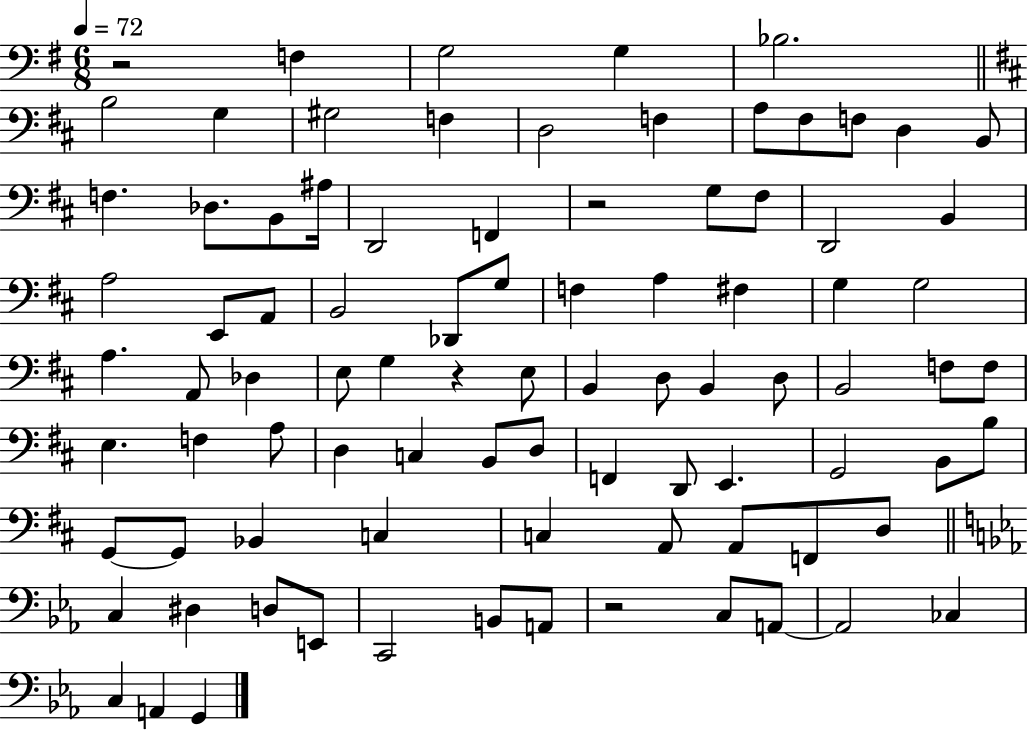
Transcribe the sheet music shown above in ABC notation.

X:1
T:
M:6/8
L:1/8
Q:1/4=72
K:G clef=bass
z4 =F,2 | G,4 G,2 | _B,6 ||
K:Bm clef=bass
B,4 G,2 | ^G,4 =F,2 | D,4 =F,2 | A, F, =F, D,2 B,, |
=F,3 _D,3/2 B,, ^A,/2 | D,,4 =F,,2 | z4 G, F, | D,,4 B,,2 |
A,4 E,, A,, | B,,4 _D,, G, | =F,2 A,2 ^F,2 | G,2 G,4 |
A,3 A,, _D,2 | E, G,2 z2 E, | B,,2 D, B,,2 D, | B,,4 =F, =F, |
E,3 =F,2 A, | D,2 =C,2 B,, D, | =F,,2 D,, E,,3 | G,,4 B,, B, |
G,,- G,, _B,,2 =C,2 | =C,2 A,, A,, =F,, D, ||
K:Eb clef=bass
C,2 ^D,2 =D, =E,, | C,,4 =B,, =A,, | z4 C, =A,,- | =A,,4 _C,2 |
C,2 =A,,2 G,,2 |]